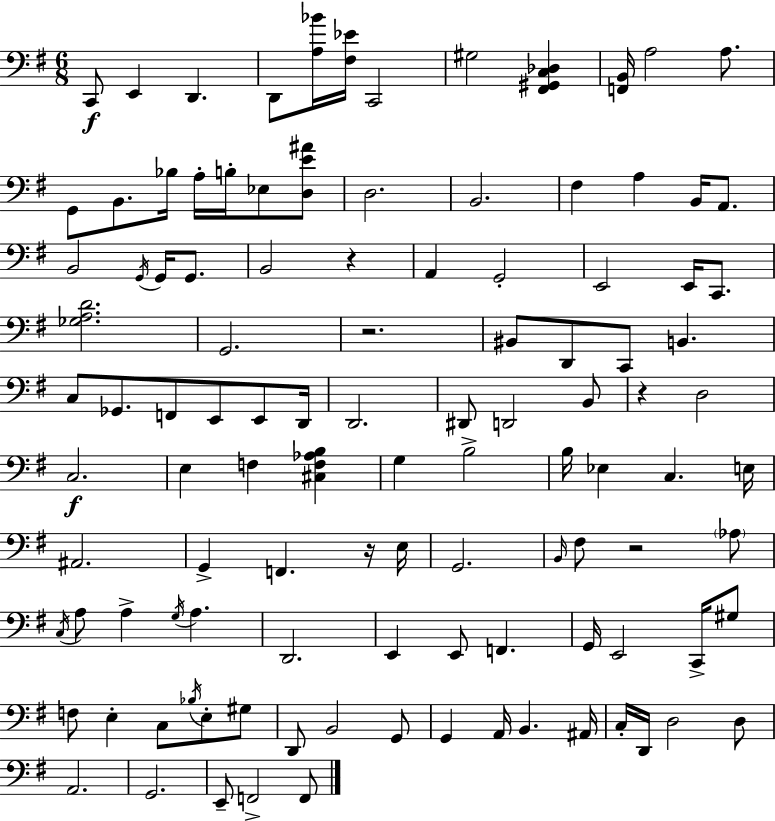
{
  \clef bass
  \numericTimeSignature
  \time 6/8
  \key e \minor
  c,8\f e,4 d,4. | d,8 <a bes'>16 <fis ees'>16 c,2 | gis2 <fis, gis, c des>4 | <f, b,>16 a2 a8. | \break g,8 b,8. bes16 a16-. b16-. ees8 <d e' ais'>8 | d2. | b,2. | fis4 a4 b,16 a,8. | \break b,2 \acciaccatura { g,16 } g,16 g,8. | b,2 r4 | a,4 g,2-. | e,2 e,16 c,8. | \break <ges a d'>2. | g,2. | r2. | bis,8 d,8 c,8 b,4. | \break c8 ges,8. f,8 e,8 e,8 d,16 | d,2. | dis,8 d,2 b,8 | r4 d2 | \break c2.\f | e4 f4 <cis f aes b>4 | g4 b2-> | b16 ees4 c4. e16 | \break ais,2. | g,4-> f,4. r16 e16 | g,2. | \grace { b,16 } fis8 r2 \parenthesize aes8 | \break \acciaccatura { c16 } a8 a4-> \acciaccatura { g16 } a4. | d,2. | e,4 e,8 f,4. | g,16 e,2 c,16-> gis8 | \break f8 e4-. c8 \acciaccatura { bes16 } e8-. gis8 | d,8 b,2 g,8 | g,4 a,16 b,4. ais,16 | c16-. d,16 d2 d8 | \break a,2. | g,2. | e,8-- f,2-> f,8 | \bar "|."
}